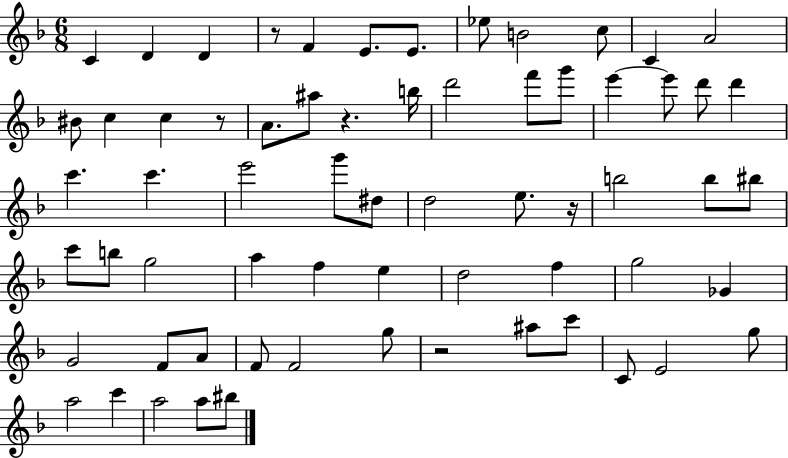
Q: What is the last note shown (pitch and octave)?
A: B#5